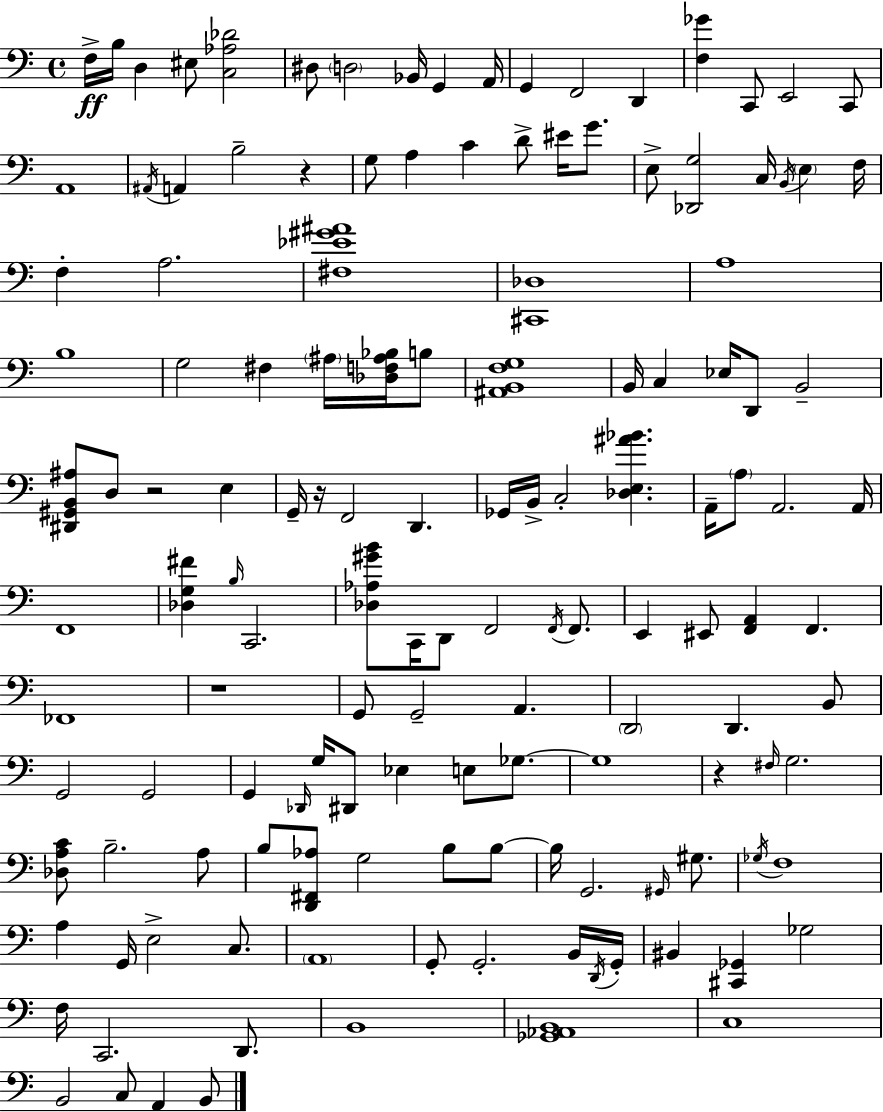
X:1
T:
M:C
L:1/8
K:C clef=bass
!ff!!accent!F,/2 B,/2 D,2 ^E, [C,_A,_D]4 | ^D, =D,4 _B,,/2 G,,2 A,,/2 | G,,2 F,,4 D,,2 | [F,_G]2 C,, E,,4 C,, |
A,,8 | {/^A,,/2} =A,,2 !tenuto!B,4 z2 | G, A,2 C2 !accent!D ^E/2 G3/2 | !accent!E, [_D,,G,]4 C,/2 {/B,,/2} E,2 F,/2 |
.F,2 A,6 | [^F,_E^G^A]8 | [^C,,_D,]8 | A,8 |
B,8 | G,4 ^F,2 ^A,/2 [_D,=F,^A,_B,]/2 =B, | [^A,,B,,F,G,]8 | B,,/2 C,2 _E,/2 D,, !tenuto!B,,4 |
[^D,,^G,,B,,^A,] =D, z4 E,2 | !tenuto!G,,/2 z/2 F,,4 D,,3 | _G,,/2 !accent!B,,/2 .C,4 [_D,E,^A_B]3 | !tenuto!A,,/2 A, A,,6 A,,/2 |
F,,8 | [_D,G,^F]2 {B,/2} C,,6 | [_D,_A,^GB] C,,/2 =D,, F,,4 {/F,,/2} F,,3/2 | E,,2 ^E,, [F,,A,,]2 F,,3 |
_F,,8 | z8 | G,, !tenuto!G,,4 A,,3 | D,,4 D,,3 B,, |
G,,4 G,,4 | G,,2 {_D,,/2} G,/2 ^D,, _E,2 =E, _G,3/2- | _G,8 | z2 {^F,/2} G,6 |
[_D,A,C] !tenuto!B,6 A, | B, [D,,^F,,_A,] G,4 B, B,- | B,/2 G,,6 {^G,,/2} ^G,3/2 | {/_G,/2} F,8 |
A,2 G,,/2 !accent!E,4 C,3/2 | A,,8 | .G,, .G,,6 B,,/2 {/D,,/2} .G,,/2 | ^B,,2 [^C,,_G,,]2 _G,4 |
F,/2 C,,6 D,,3/2 | B,,8 | [_G,,_A,,B,,]8 | C,8 |
B,,4 C, A,,2 B,, |]